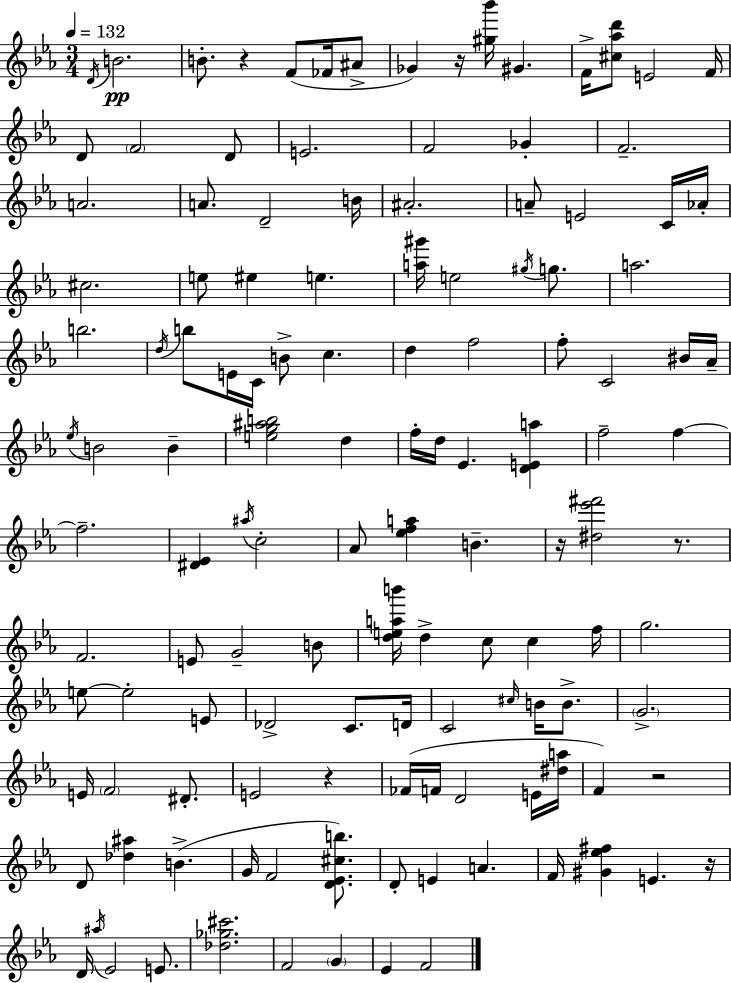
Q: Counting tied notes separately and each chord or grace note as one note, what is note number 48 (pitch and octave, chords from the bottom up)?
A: F5